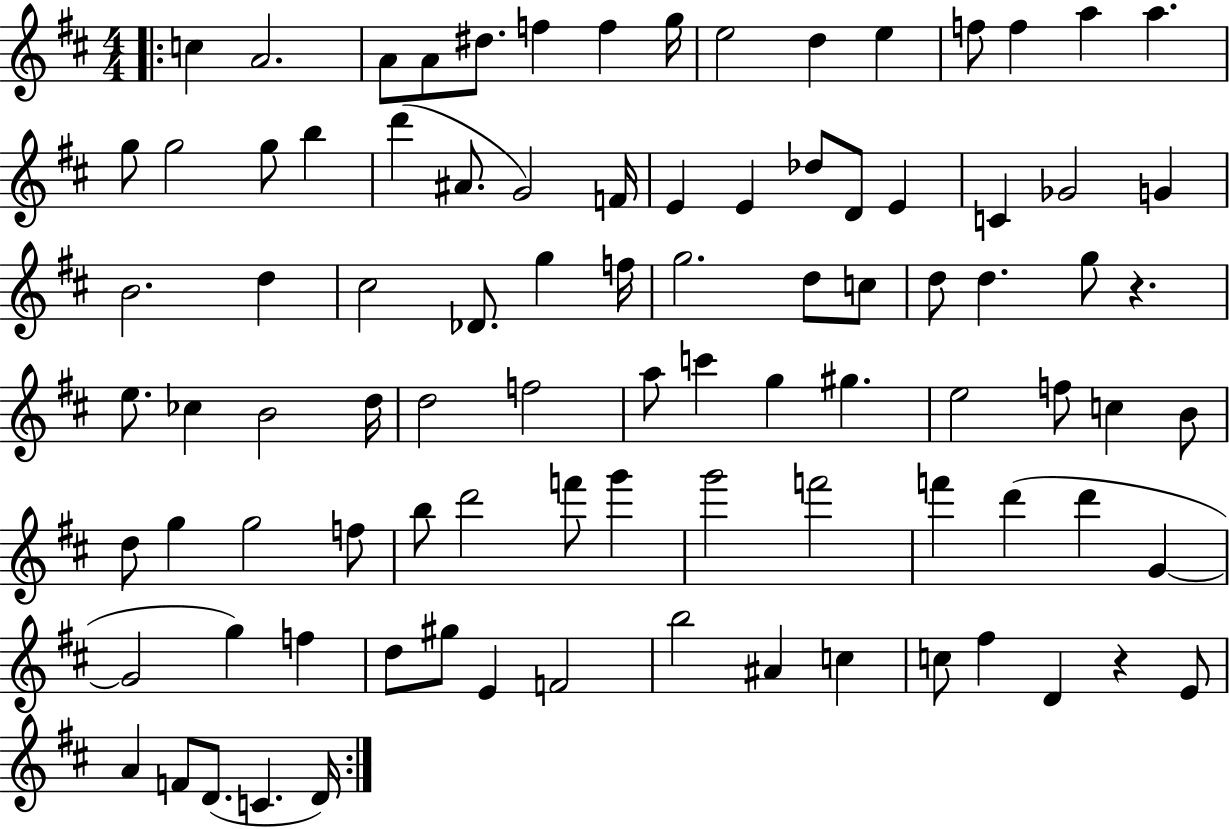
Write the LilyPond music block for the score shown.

{
  \clef treble
  \numericTimeSignature
  \time 4/4
  \key d \major
  \repeat volta 2 { \bar ".|:" c''4 a'2. | a'8 a'8 dis''8. f''4 f''4 g''16 | e''2 d''4 e''4 | f''8 f''4 a''4 a''4. | \break g''8 g''2 g''8 b''4 | d'''4( ais'8. g'2) f'16 | e'4 e'4 des''8 d'8 e'4 | c'4 ges'2 g'4 | \break b'2. d''4 | cis''2 des'8. g''4 f''16 | g''2. d''8 c''8 | d''8 d''4. g''8 r4. | \break e''8. ces''4 b'2 d''16 | d''2 f''2 | a''8 c'''4 g''4 gis''4. | e''2 f''8 c''4 b'8 | \break d''8 g''4 g''2 f''8 | b''8 d'''2 f'''8 g'''4 | g'''2 f'''2 | f'''4 d'''4( d'''4 g'4~ | \break g'2 g''4) f''4 | d''8 gis''8 e'4 f'2 | b''2 ais'4 c''4 | c''8 fis''4 d'4 r4 e'8 | \break a'4 f'8 d'8.( c'4. d'16) | }
}